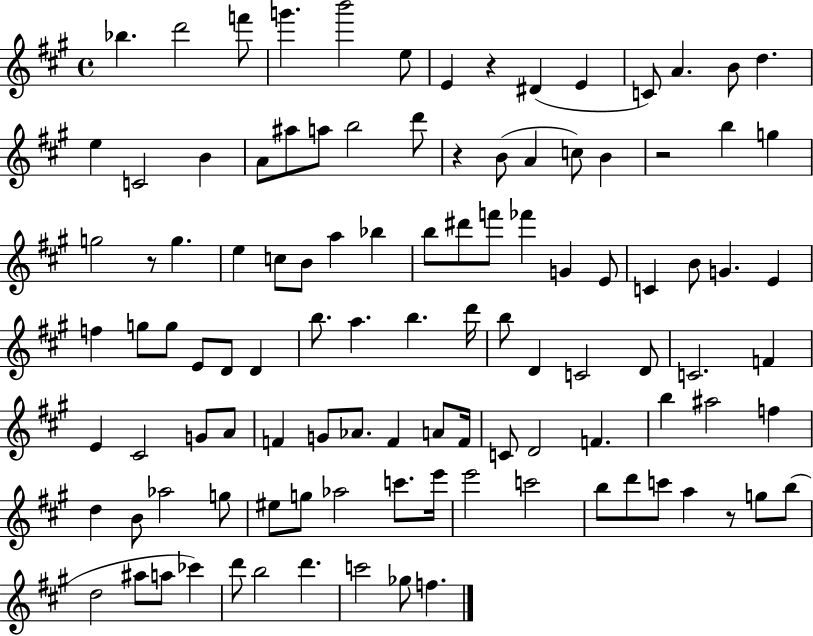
{
  \clef treble
  \time 4/4
  \defaultTimeSignature
  \key a \major
  bes''4. d'''2 f'''8 | g'''4. b'''2 e''8 | e'4 r4 dis'4( e'4 | c'8) a'4. b'8 d''4. | \break e''4 c'2 b'4 | a'8 ais''8 a''8 b''2 d'''8 | r4 b'8( a'4 c''8) b'4 | r2 b''4 g''4 | \break g''2 r8 g''4. | e''4 c''8 b'8 a''4 bes''4 | b''8 dis'''8 f'''8 fes'''4 g'4 e'8 | c'4 b'8 g'4. e'4 | \break f''4 g''8 g''8 e'8 d'8 d'4 | b''8. a''4. b''4. d'''16 | b''8 d'4 c'2 d'8 | c'2. f'4 | \break e'4 cis'2 g'8 a'8 | f'4 g'8 aes'8. f'4 a'8 f'16 | c'8 d'2 f'4. | b''4 ais''2 f''4 | \break d''4 b'8 aes''2 g''8 | eis''8 g''8 aes''2 c'''8. e'''16 | e'''2 c'''2 | b''8 d'''8 c'''8 a''4 r8 g''8 b''8( | \break d''2 ais''8 a''8 ces'''4) | d'''8 b''2 d'''4. | c'''2 ges''8 f''4. | \bar "|."
}